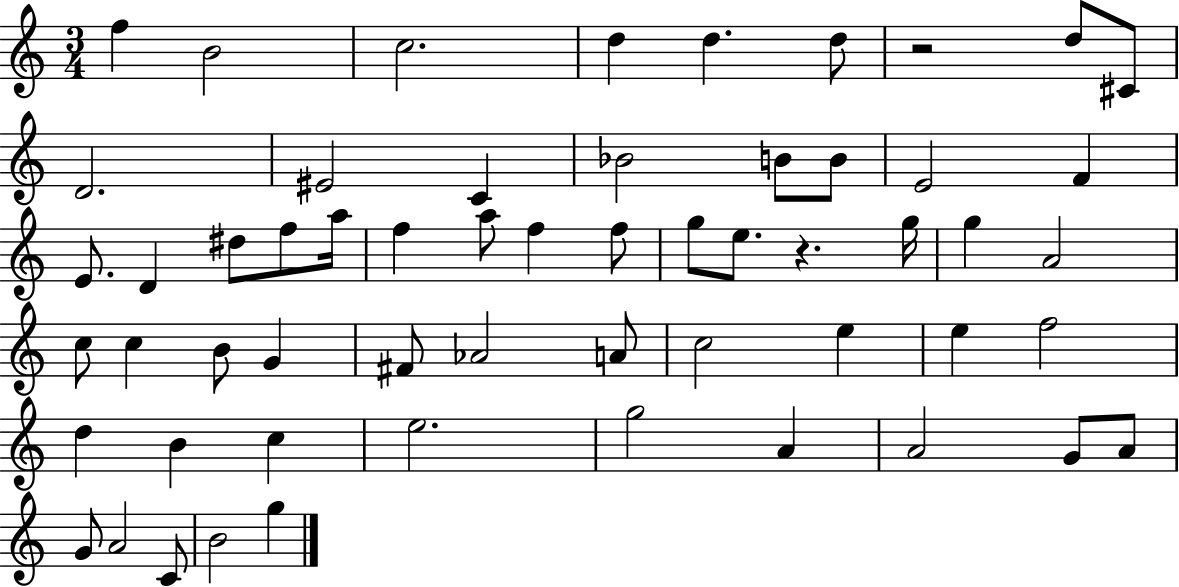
F5/q B4/h C5/h. D5/q D5/q. D5/e R/h D5/e C#4/e D4/h. E#4/h C4/q Bb4/h B4/e B4/e E4/h F4/q E4/e. D4/q D#5/e F5/e A5/s F5/q A5/e F5/q F5/e G5/e E5/e. R/q. G5/s G5/q A4/h C5/e C5/q B4/e G4/q F#4/e Ab4/h A4/e C5/h E5/q E5/q F5/h D5/q B4/q C5/q E5/h. G5/h A4/q A4/h G4/e A4/e G4/e A4/h C4/e B4/h G5/q